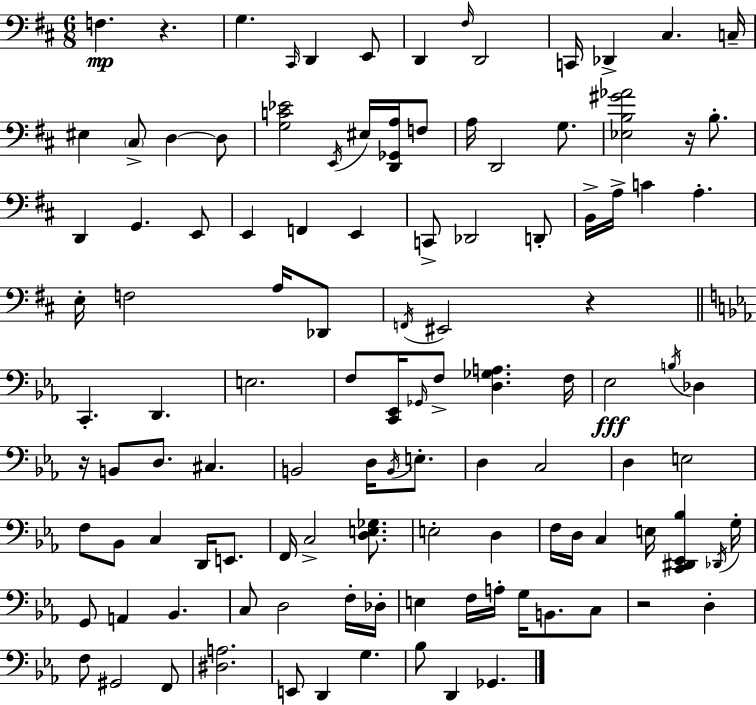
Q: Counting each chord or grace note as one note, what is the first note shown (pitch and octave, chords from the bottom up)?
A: F3